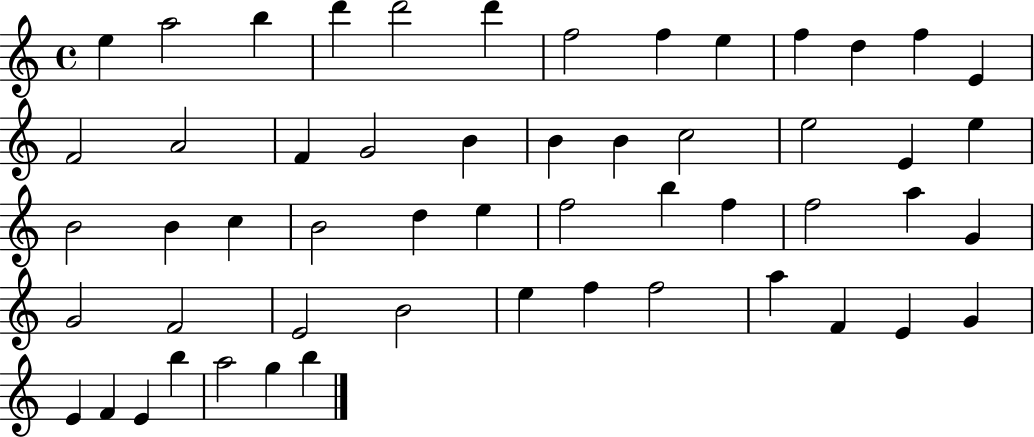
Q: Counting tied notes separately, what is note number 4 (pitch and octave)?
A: D6